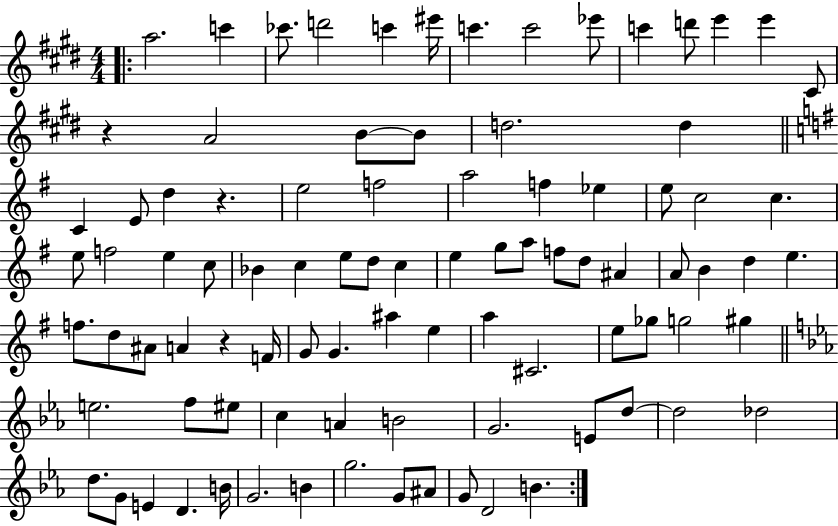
A5/h. C6/q Cb6/e. D6/h C6/q E#6/s C6/q. C6/h Eb6/e C6/q D6/e E6/q E6/q C#4/e R/q A4/h B4/e B4/e D5/h. D5/q C4/q E4/e D5/q R/q. E5/h F5/h A5/h F5/q Eb5/q E5/e C5/h C5/q. E5/e F5/h E5/q C5/e Bb4/q C5/q E5/e D5/e C5/q E5/q G5/e A5/e F5/e D5/e A#4/q A4/e B4/q D5/q E5/q. F5/e. D5/e A#4/e A4/q R/q F4/s G4/e G4/q. A#5/q E5/q A5/q C#4/h. E5/e Gb5/e G5/h G#5/q E5/h. F5/e E#5/e C5/q A4/q B4/h G4/h. E4/e D5/e D5/h Db5/h D5/e. G4/e E4/q D4/q. B4/s G4/h. B4/q G5/h. G4/e A#4/e G4/e D4/h B4/q.